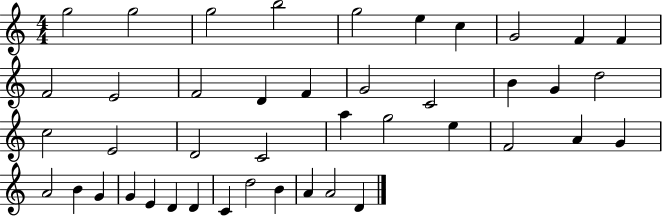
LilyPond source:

{
  \clef treble
  \numericTimeSignature
  \time 4/4
  \key c \major
  g''2 g''2 | g''2 b''2 | g''2 e''4 c''4 | g'2 f'4 f'4 | \break f'2 e'2 | f'2 d'4 f'4 | g'2 c'2 | b'4 g'4 d''2 | \break c''2 e'2 | d'2 c'2 | a''4 g''2 e''4 | f'2 a'4 g'4 | \break a'2 b'4 g'4 | g'4 e'4 d'4 d'4 | c'4 d''2 b'4 | a'4 a'2 d'4 | \break \bar "|."
}